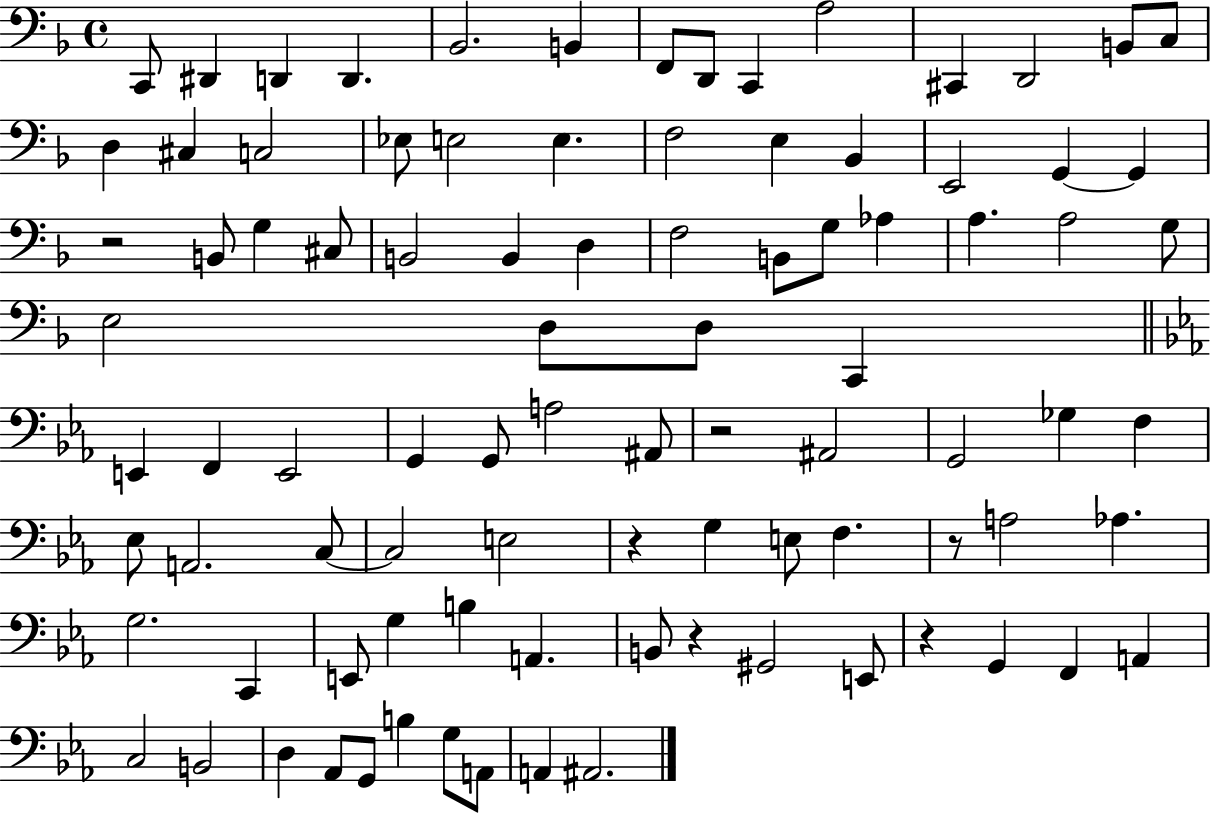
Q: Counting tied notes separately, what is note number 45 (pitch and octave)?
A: F2